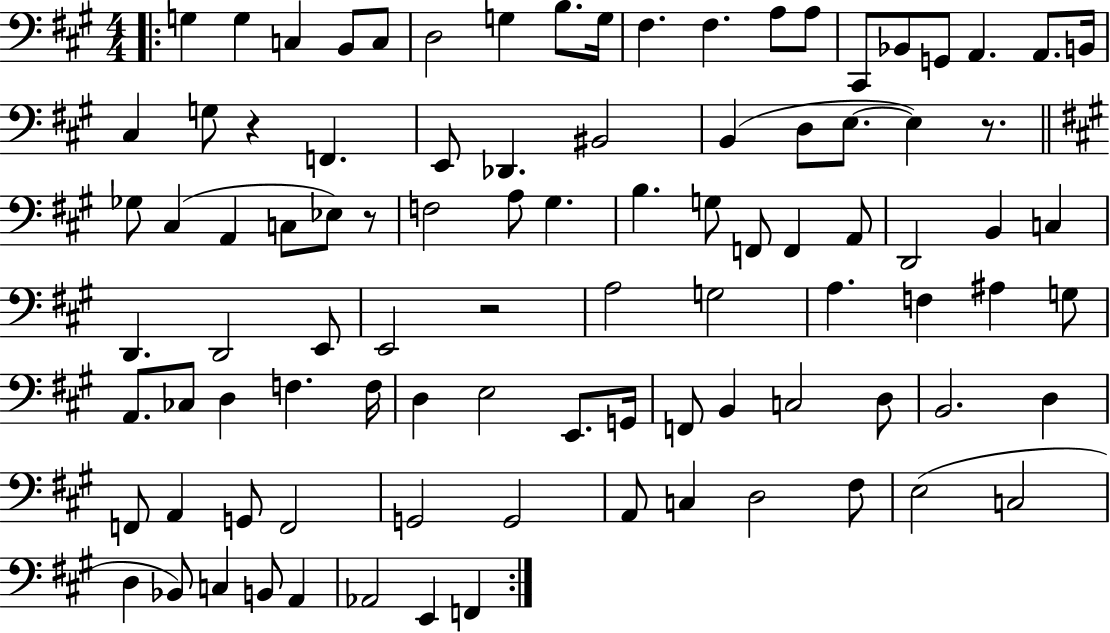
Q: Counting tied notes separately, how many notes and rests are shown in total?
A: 94